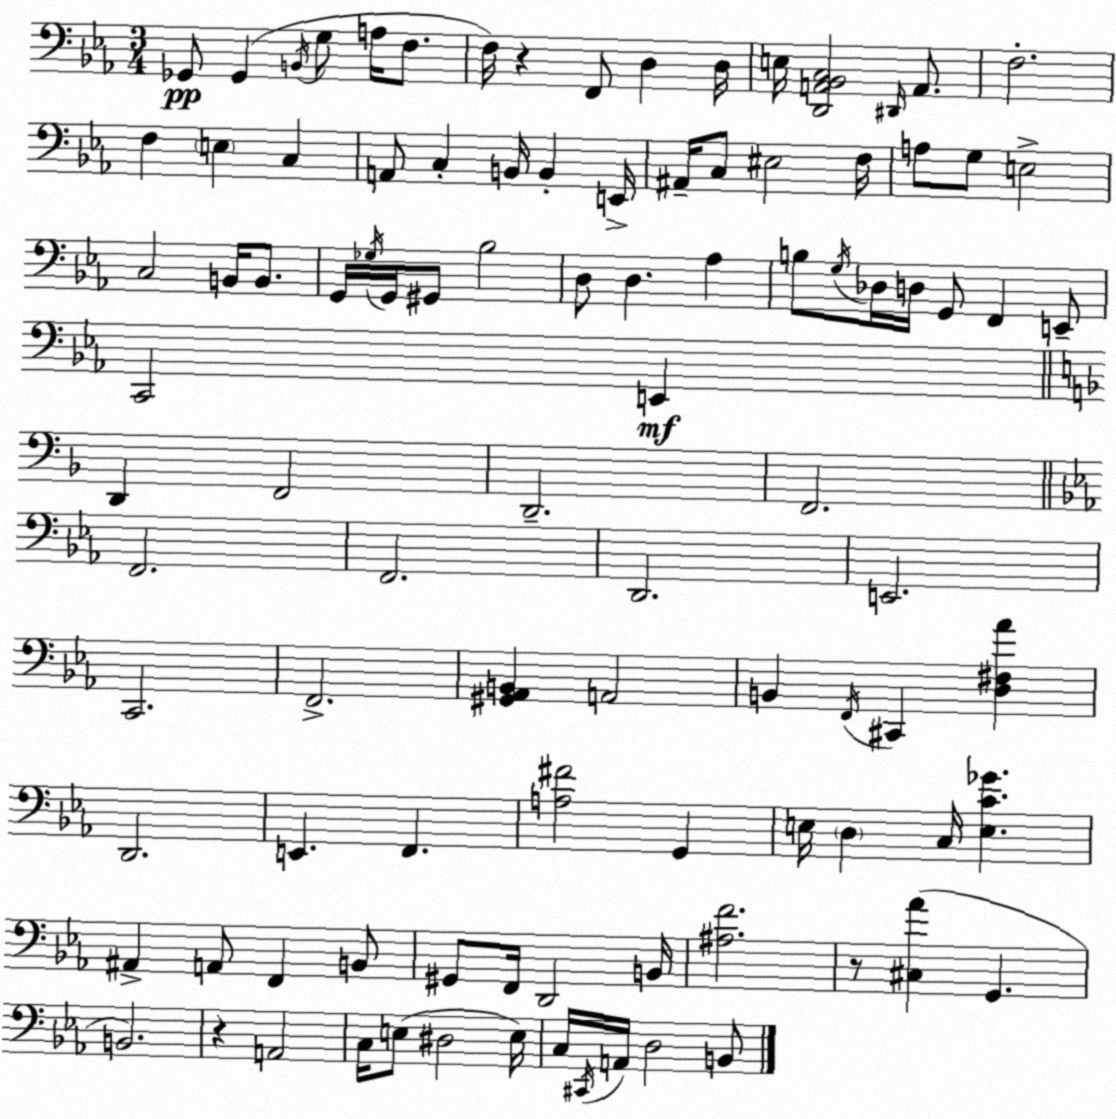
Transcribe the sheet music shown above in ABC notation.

X:1
T:
M:3/4
L:1/8
K:Eb clef=bass
!pp!_G,, (_G,,2 {/=B,,/2} =G, =A,/2 F,3/2 | F,/2) z2 F,, D,2 D,/2 | =E,/2 [D,,=A,,B,,C,]4 {^D,,/2} =A,,3/2 | .F,6 |
F,2 =E,2 C,2 | =A,, .C,2 =B,,/2 .=B,,2 !accent!=E,,/2 | !tenuto!^A,,/2 C, ^E,4 F,/2 | =A, G, !accent!=E,4 |
C,4 =B,,/2 =B,,3/2 | G,,/2 {/_G,/2} =G,,/2 ^G,, B,4 | D, D,3 A,2 | =B, {/G,/2} _D,/2 =D,/2 G,, F,,2 !tenuto!=E,, |
C,,4 !mf!=E,,2 ||
K:F clef=bass
D,,2 F,,4 | !tenuto!D,,6 | F,,6 ||
K:Eb clef=bass
F,,6 | F,,6 | D,,6 | =E,,6 |
C,,6 | !accent!F,,6 | [^G,,A,,=B,,]2 =A,,4 | =B,,2 {/F,,/2} ^C,,2 [D,^F,A]2 |
D,,6 | =E,,3 F,,3 | [=A,^F]4 G,,2 | =E,/2 D,2 C,/2 [=E,C_G]3 |
!accent!^A,,2 =A,, F,,2 =B,, | ^G,, F,,/2 D,,4 =B,,/2 | [^A,F]6 | z ([^C,A]2 G,,3 |
=B,,6) | z2 =A,,4 | C,/2 (=E, ^D,4 =E,/2) | C,/2 {/^C,,/2} =A,,/2 D,4 =B,, |]